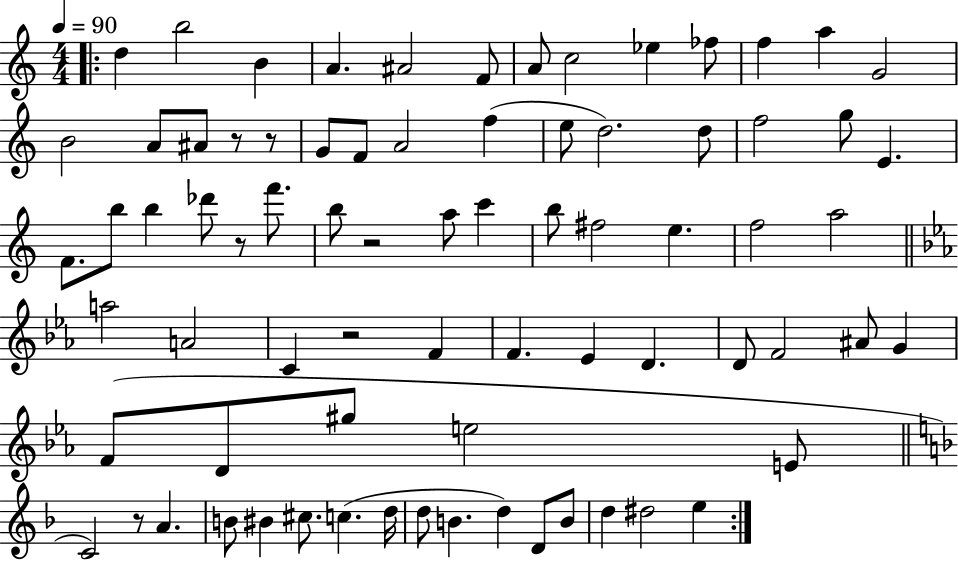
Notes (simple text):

D5/q B5/h B4/q A4/q. A#4/h F4/e A4/e C5/h Eb5/q Fb5/e F5/q A5/q G4/h B4/h A4/e A#4/e R/e R/e G4/e F4/e A4/h F5/q E5/e D5/h. D5/e F5/h G5/e E4/q. F4/e. B5/e B5/q Db6/e R/e F6/e. B5/e R/h A5/e C6/q B5/e F#5/h E5/q. F5/h A5/h A5/h A4/h C4/q R/h F4/q F4/q. Eb4/q D4/q. D4/e F4/h A#4/e G4/q F4/e D4/e G#5/e E5/h E4/e C4/h R/e A4/q. B4/e B#4/q C#5/e. C5/q. D5/s D5/e B4/q. D5/q D4/e B4/e D5/q D#5/h E5/q